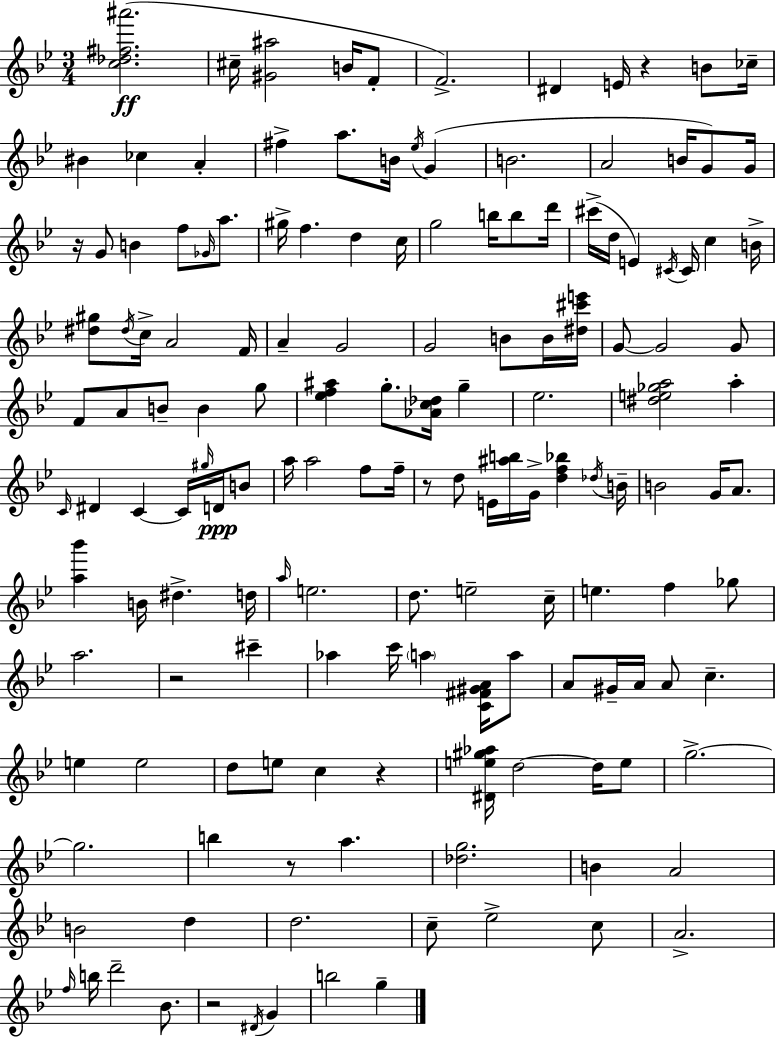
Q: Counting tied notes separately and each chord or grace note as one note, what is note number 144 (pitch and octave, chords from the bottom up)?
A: B5